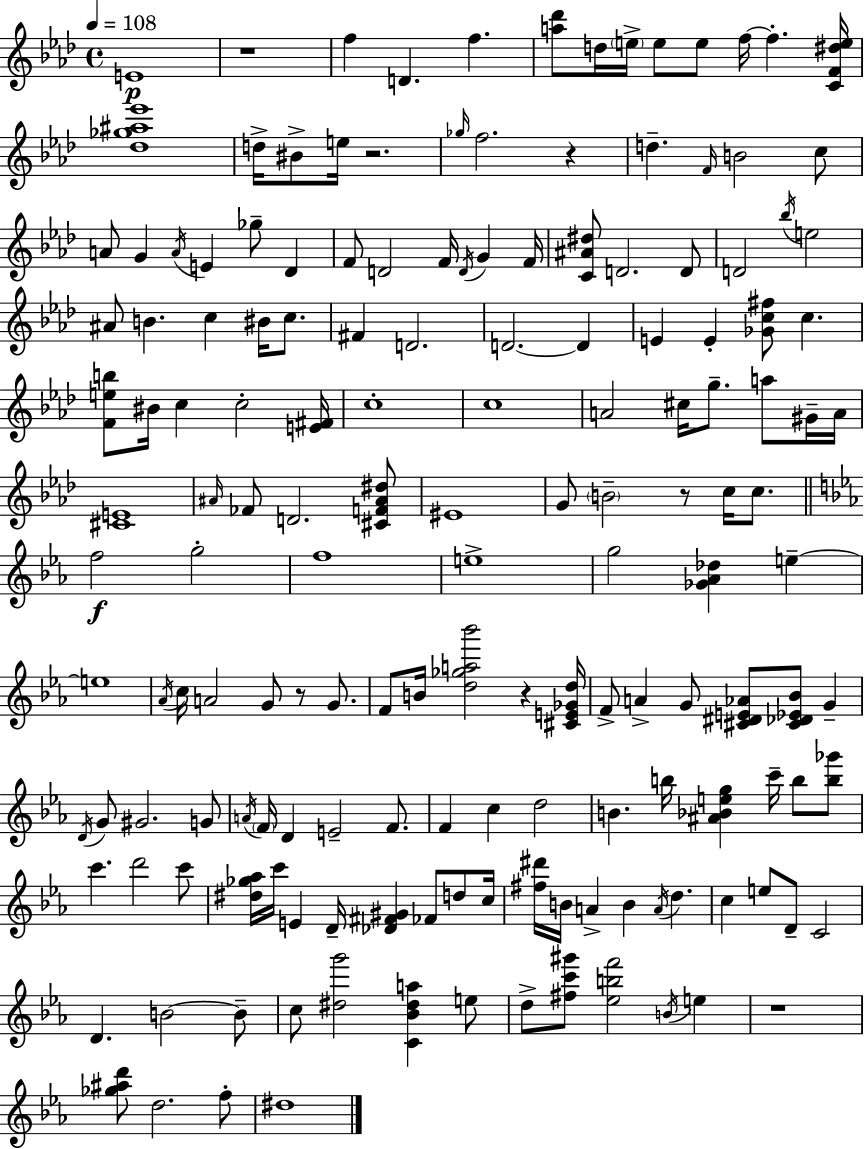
X:1
T:
M:C
L:1/8
Q:1/4=108
K:Ab
!p!=E8 | z8 | f2 =D3 f3 | [=ad'] =d/2 !accent!=e/2 =e =e f/2- .f3 [CF^d=e]/2 |
[d_g^ae']8 | !accent!=d/2 !accent!^B =e/2 z6 | {_g/2} f6 z2 | !tenuto!=d3 {F/2} =B4 c |
=A G2 {/=A/2} =E2 !tenuto!_g D2 | F =D4 F/2 {/=D/2} G2 F/2 | [C^A^d] =D6 =D | =D4 {/b/2} =e4 |
^A =B3 c2 ^B/2 c3/2 | ^F2 =D6 | =D6- =D2 | =E2 .=E2 [_Gc^f] c3 |
[F=e=b] ^B/2 c2 .c4 [=E^F]/2 | .c8 | c8 | =A4 ^c/2 !tenuto!g3/2 =a !tenuto!^G/2 =A/2 |
[^C=E]8 | {^A/2} _F =D6 [^C=F^A^d] | ^E8 | G !tenuto!=B4 z c/2 c3/2 ||
K:Eb
!f!f4 .g4 | f8 | !accent!=e8 | g4 [_GA_d]2 !tenuto!=e2- |
=e8 | {/A/2} c/2 =A4 G z G3/2 | F =B/2 [d_g=a_b']4 z2 [^C=E_Gd]/2 | !accent!F !accent!=A2 G [^C^D=E_A] [^C_D_EB] !tenuto!G2 |
{/D/2} G ^G6 =G | {/=A/2} F/2 D2 !tenuto!=E4 F3/2 | F2 c2 d4 | =B3 =b/2 [^A_B=eg]2 !tenuto!c'/2 =b [=b_g'] |
c'3 d'4 c' | [^d_ga]/2 c'/2 =E2 !tenuto!=D/2 [_D^F^G]2 _F =d c/2 | [^f^d']/2 =B/2 !accent!=A2 =B2 {/=A/2} =d3 | c2 =e !tenuto!D C4 |
D3 =B4- !tenuto!=B | c [^dg']4 [CB^d=a]2 =e | !accent!d [^fc'^g'] [e=b=f']4 {/=B/2} =e2 | z8 |
[_g^ad'] d6 .f | ^d8 |]